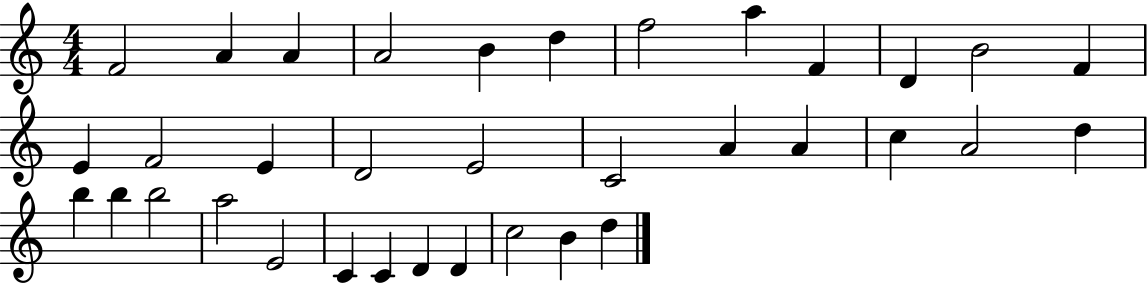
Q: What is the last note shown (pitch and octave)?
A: D5